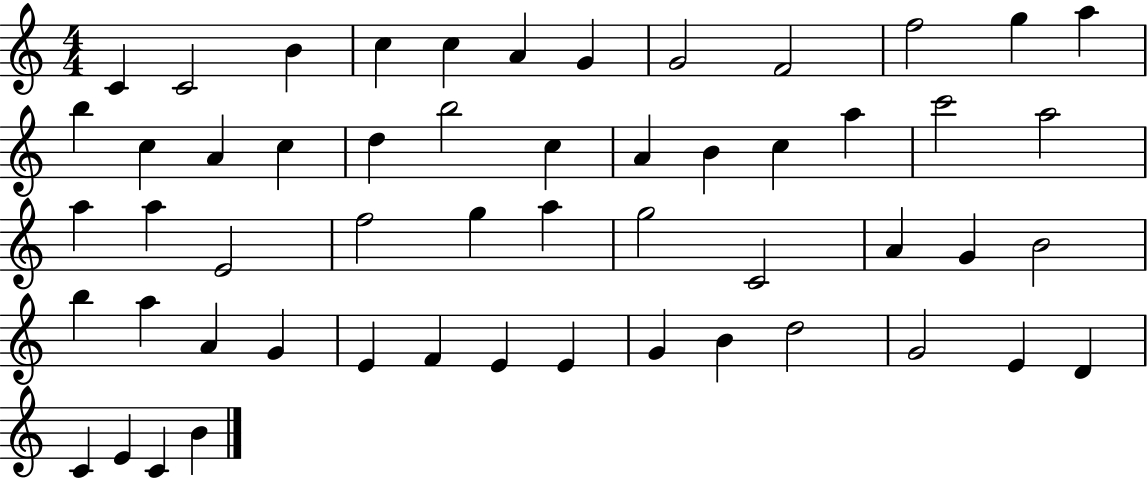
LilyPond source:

{
  \clef treble
  \numericTimeSignature
  \time 4/4
  \key c \major
  c'4 c'2 b'4 | c''4 c''4 a'4 g'4 | g'2 f'2 | f''2 g''4 a''4 | \break b''4 c''4 a'4 c''4 | d''4 b''2 c''4 | a'4 b'4 c''4 a''4 | c'''2 a''2 | \break a''4 a''4 e'2 | f''2 g''4 a''4 | g''2 c'2 | a'4 g'4 b'2 | \break b''4 a''4 a'4 g'4 | e'4 f'4 e'4 e'4 | g'4 b'4 d''2 | g'2 e'4 d'4 | \break c'4 e'4 c'4 b'4 | \bar "|."
}